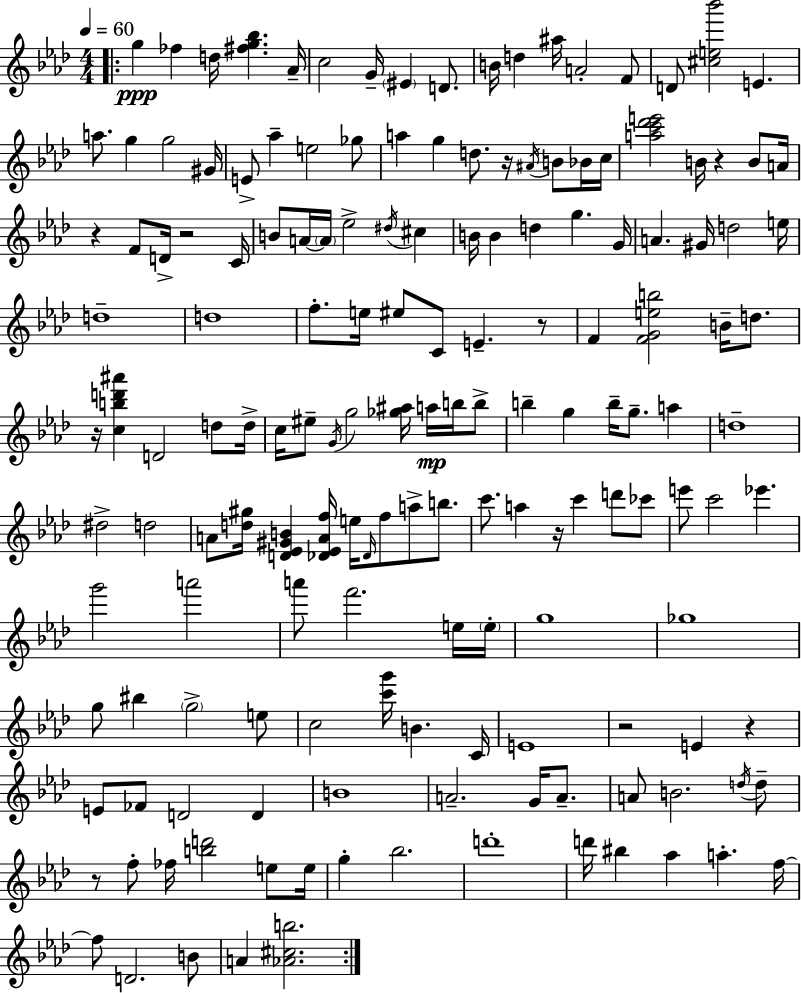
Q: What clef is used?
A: treble